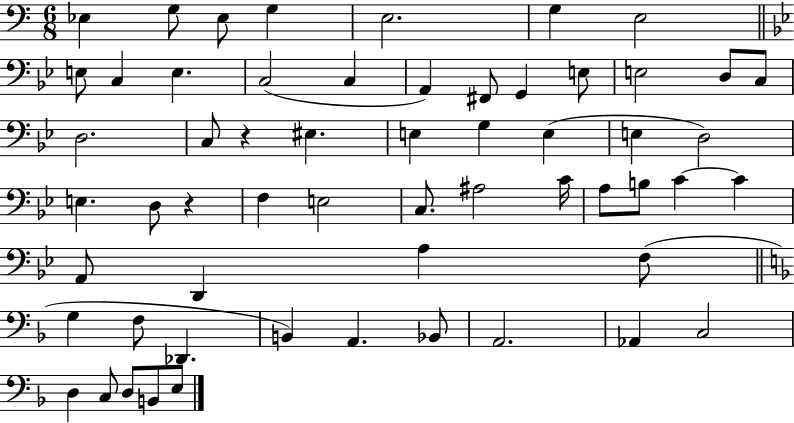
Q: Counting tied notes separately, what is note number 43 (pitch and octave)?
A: G3